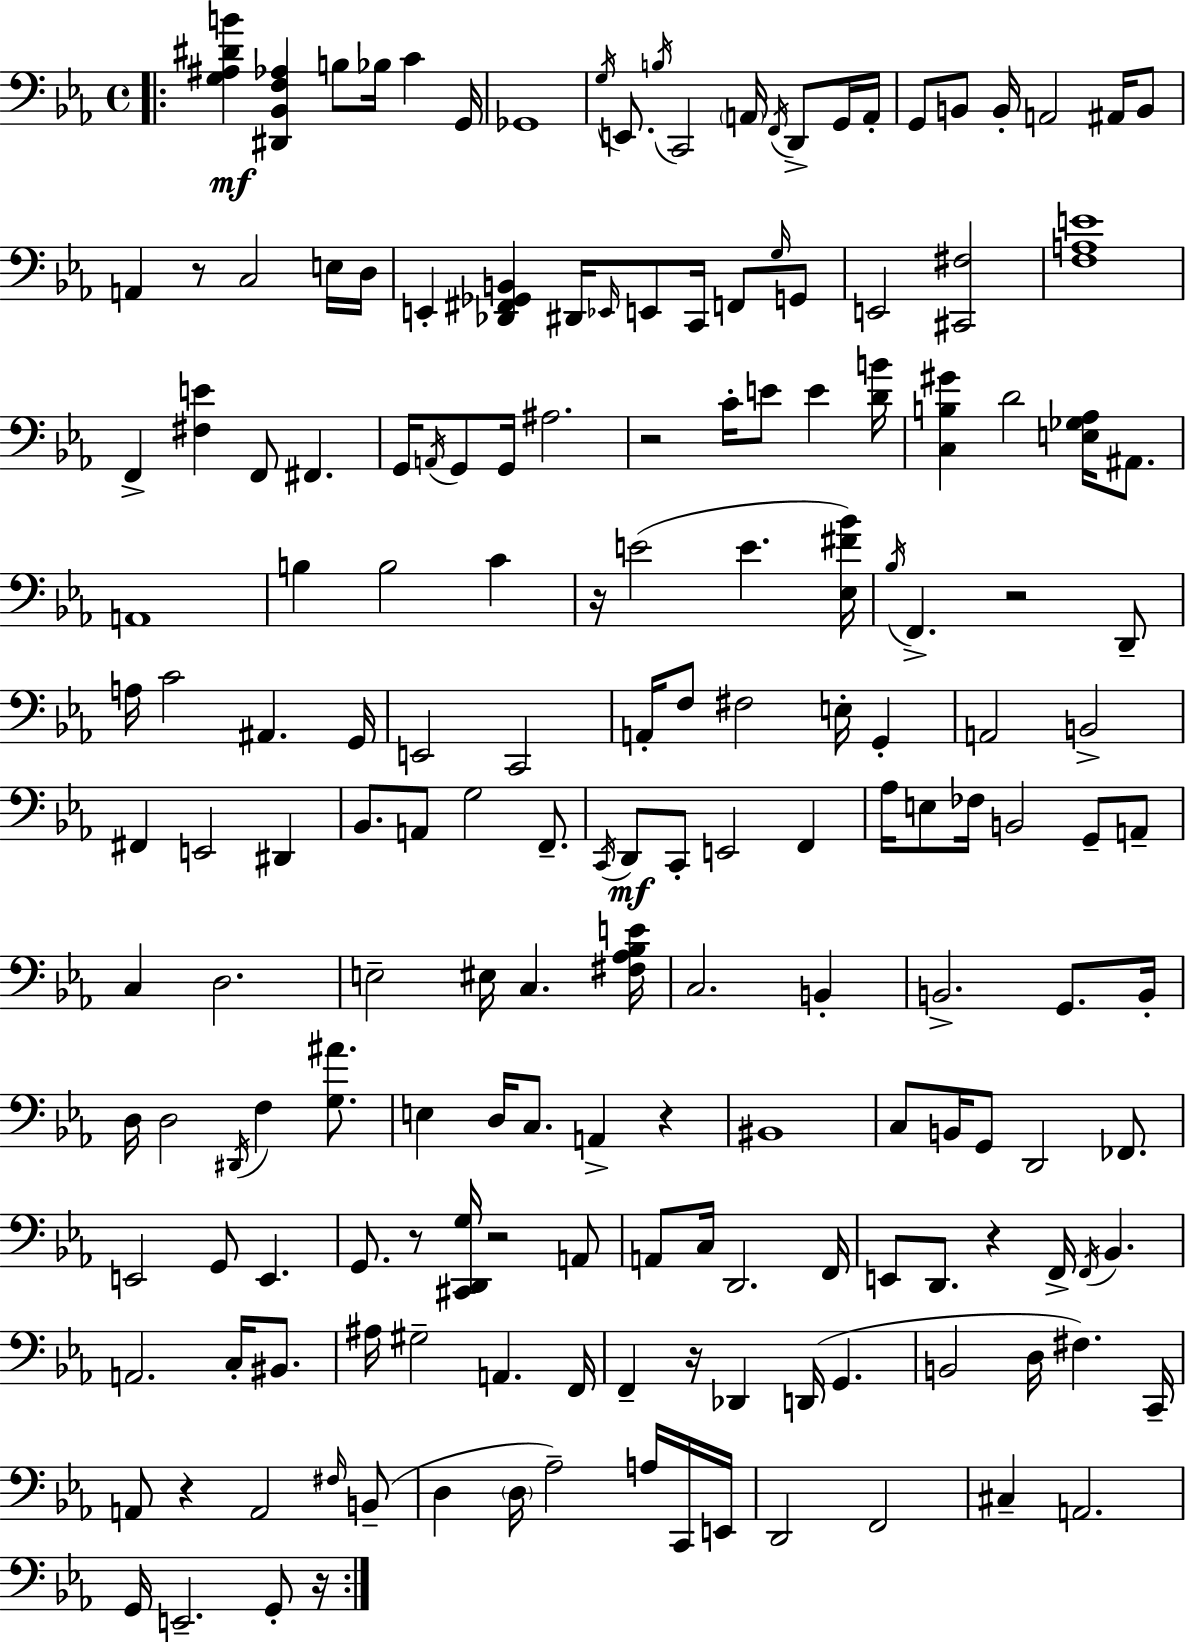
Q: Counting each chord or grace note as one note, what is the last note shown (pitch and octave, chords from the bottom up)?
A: G2